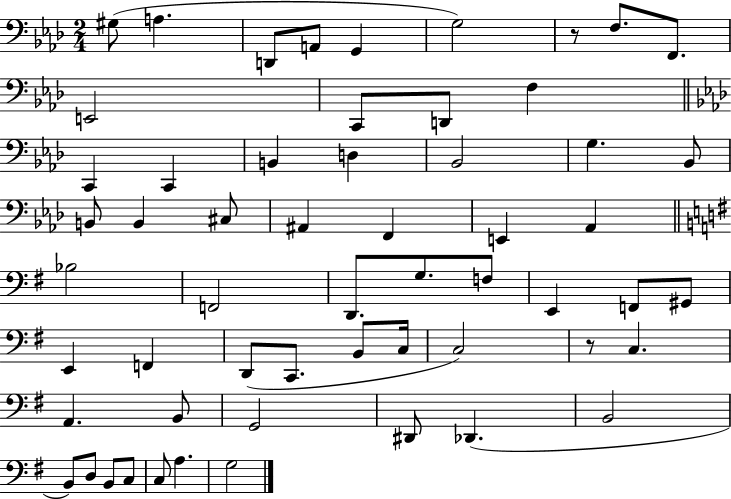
{
  \clef bass
  \numericTimeSignature
  \time 2/4
  \key aes \major
  gis8( a4. | d,8 a,8 g,4 | g2) | r8 f8. f,8. | \break e,2 | c,8 d,8 f4 | \bar "||" \break \key aes \major c,4 c,4 | b,4 d4 | bes,2 | g4. bes,8 | \break b,8 b,4 cis8 | ais,4 f,4 | e,4 aes,4 | \bar "||" \break \key e \minor bes2 | f,2 | d,8. g8. f8 | e,4 f,8 gis,8 | \break e,4 f,4 | d,8( c,8. b,8 c16 | c2) | r8 c4. | \break a,4. b,8 | g,2 | dis,8 des,4.( | b,2 | \break b,8) d8 b,8 c8 | c8 a4. | g2 | \bar "|."
}